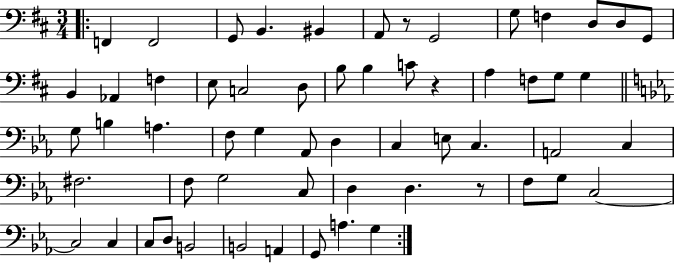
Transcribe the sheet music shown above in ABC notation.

X:1
T:
M:3/4
L:1/8
K:D clef=bass
|: =F,,2 =F,,4 | G,, B,,3 ^B,,2 | A,, z G,,4 | G, =F,2 D, D, G,, |
B,,2 _A,,2 =F,2 | E, =C,4 D, | B, B,2 =C z2 | A,2 =F, G, G,2 ||
K:Eb clef=bass
G, =B,2 =A,3 | F, G,2 A,, D,2 | C,2 =E, C,3 | =A,,4 C,2 |
^F,6 | F, G,4 C, | D,2 D,3 z | F, G, C,4- |
C,4 C,2 | C, D, =B,,4 | =B,,4 =A,,2 | G,, =A,3 G,2 :|